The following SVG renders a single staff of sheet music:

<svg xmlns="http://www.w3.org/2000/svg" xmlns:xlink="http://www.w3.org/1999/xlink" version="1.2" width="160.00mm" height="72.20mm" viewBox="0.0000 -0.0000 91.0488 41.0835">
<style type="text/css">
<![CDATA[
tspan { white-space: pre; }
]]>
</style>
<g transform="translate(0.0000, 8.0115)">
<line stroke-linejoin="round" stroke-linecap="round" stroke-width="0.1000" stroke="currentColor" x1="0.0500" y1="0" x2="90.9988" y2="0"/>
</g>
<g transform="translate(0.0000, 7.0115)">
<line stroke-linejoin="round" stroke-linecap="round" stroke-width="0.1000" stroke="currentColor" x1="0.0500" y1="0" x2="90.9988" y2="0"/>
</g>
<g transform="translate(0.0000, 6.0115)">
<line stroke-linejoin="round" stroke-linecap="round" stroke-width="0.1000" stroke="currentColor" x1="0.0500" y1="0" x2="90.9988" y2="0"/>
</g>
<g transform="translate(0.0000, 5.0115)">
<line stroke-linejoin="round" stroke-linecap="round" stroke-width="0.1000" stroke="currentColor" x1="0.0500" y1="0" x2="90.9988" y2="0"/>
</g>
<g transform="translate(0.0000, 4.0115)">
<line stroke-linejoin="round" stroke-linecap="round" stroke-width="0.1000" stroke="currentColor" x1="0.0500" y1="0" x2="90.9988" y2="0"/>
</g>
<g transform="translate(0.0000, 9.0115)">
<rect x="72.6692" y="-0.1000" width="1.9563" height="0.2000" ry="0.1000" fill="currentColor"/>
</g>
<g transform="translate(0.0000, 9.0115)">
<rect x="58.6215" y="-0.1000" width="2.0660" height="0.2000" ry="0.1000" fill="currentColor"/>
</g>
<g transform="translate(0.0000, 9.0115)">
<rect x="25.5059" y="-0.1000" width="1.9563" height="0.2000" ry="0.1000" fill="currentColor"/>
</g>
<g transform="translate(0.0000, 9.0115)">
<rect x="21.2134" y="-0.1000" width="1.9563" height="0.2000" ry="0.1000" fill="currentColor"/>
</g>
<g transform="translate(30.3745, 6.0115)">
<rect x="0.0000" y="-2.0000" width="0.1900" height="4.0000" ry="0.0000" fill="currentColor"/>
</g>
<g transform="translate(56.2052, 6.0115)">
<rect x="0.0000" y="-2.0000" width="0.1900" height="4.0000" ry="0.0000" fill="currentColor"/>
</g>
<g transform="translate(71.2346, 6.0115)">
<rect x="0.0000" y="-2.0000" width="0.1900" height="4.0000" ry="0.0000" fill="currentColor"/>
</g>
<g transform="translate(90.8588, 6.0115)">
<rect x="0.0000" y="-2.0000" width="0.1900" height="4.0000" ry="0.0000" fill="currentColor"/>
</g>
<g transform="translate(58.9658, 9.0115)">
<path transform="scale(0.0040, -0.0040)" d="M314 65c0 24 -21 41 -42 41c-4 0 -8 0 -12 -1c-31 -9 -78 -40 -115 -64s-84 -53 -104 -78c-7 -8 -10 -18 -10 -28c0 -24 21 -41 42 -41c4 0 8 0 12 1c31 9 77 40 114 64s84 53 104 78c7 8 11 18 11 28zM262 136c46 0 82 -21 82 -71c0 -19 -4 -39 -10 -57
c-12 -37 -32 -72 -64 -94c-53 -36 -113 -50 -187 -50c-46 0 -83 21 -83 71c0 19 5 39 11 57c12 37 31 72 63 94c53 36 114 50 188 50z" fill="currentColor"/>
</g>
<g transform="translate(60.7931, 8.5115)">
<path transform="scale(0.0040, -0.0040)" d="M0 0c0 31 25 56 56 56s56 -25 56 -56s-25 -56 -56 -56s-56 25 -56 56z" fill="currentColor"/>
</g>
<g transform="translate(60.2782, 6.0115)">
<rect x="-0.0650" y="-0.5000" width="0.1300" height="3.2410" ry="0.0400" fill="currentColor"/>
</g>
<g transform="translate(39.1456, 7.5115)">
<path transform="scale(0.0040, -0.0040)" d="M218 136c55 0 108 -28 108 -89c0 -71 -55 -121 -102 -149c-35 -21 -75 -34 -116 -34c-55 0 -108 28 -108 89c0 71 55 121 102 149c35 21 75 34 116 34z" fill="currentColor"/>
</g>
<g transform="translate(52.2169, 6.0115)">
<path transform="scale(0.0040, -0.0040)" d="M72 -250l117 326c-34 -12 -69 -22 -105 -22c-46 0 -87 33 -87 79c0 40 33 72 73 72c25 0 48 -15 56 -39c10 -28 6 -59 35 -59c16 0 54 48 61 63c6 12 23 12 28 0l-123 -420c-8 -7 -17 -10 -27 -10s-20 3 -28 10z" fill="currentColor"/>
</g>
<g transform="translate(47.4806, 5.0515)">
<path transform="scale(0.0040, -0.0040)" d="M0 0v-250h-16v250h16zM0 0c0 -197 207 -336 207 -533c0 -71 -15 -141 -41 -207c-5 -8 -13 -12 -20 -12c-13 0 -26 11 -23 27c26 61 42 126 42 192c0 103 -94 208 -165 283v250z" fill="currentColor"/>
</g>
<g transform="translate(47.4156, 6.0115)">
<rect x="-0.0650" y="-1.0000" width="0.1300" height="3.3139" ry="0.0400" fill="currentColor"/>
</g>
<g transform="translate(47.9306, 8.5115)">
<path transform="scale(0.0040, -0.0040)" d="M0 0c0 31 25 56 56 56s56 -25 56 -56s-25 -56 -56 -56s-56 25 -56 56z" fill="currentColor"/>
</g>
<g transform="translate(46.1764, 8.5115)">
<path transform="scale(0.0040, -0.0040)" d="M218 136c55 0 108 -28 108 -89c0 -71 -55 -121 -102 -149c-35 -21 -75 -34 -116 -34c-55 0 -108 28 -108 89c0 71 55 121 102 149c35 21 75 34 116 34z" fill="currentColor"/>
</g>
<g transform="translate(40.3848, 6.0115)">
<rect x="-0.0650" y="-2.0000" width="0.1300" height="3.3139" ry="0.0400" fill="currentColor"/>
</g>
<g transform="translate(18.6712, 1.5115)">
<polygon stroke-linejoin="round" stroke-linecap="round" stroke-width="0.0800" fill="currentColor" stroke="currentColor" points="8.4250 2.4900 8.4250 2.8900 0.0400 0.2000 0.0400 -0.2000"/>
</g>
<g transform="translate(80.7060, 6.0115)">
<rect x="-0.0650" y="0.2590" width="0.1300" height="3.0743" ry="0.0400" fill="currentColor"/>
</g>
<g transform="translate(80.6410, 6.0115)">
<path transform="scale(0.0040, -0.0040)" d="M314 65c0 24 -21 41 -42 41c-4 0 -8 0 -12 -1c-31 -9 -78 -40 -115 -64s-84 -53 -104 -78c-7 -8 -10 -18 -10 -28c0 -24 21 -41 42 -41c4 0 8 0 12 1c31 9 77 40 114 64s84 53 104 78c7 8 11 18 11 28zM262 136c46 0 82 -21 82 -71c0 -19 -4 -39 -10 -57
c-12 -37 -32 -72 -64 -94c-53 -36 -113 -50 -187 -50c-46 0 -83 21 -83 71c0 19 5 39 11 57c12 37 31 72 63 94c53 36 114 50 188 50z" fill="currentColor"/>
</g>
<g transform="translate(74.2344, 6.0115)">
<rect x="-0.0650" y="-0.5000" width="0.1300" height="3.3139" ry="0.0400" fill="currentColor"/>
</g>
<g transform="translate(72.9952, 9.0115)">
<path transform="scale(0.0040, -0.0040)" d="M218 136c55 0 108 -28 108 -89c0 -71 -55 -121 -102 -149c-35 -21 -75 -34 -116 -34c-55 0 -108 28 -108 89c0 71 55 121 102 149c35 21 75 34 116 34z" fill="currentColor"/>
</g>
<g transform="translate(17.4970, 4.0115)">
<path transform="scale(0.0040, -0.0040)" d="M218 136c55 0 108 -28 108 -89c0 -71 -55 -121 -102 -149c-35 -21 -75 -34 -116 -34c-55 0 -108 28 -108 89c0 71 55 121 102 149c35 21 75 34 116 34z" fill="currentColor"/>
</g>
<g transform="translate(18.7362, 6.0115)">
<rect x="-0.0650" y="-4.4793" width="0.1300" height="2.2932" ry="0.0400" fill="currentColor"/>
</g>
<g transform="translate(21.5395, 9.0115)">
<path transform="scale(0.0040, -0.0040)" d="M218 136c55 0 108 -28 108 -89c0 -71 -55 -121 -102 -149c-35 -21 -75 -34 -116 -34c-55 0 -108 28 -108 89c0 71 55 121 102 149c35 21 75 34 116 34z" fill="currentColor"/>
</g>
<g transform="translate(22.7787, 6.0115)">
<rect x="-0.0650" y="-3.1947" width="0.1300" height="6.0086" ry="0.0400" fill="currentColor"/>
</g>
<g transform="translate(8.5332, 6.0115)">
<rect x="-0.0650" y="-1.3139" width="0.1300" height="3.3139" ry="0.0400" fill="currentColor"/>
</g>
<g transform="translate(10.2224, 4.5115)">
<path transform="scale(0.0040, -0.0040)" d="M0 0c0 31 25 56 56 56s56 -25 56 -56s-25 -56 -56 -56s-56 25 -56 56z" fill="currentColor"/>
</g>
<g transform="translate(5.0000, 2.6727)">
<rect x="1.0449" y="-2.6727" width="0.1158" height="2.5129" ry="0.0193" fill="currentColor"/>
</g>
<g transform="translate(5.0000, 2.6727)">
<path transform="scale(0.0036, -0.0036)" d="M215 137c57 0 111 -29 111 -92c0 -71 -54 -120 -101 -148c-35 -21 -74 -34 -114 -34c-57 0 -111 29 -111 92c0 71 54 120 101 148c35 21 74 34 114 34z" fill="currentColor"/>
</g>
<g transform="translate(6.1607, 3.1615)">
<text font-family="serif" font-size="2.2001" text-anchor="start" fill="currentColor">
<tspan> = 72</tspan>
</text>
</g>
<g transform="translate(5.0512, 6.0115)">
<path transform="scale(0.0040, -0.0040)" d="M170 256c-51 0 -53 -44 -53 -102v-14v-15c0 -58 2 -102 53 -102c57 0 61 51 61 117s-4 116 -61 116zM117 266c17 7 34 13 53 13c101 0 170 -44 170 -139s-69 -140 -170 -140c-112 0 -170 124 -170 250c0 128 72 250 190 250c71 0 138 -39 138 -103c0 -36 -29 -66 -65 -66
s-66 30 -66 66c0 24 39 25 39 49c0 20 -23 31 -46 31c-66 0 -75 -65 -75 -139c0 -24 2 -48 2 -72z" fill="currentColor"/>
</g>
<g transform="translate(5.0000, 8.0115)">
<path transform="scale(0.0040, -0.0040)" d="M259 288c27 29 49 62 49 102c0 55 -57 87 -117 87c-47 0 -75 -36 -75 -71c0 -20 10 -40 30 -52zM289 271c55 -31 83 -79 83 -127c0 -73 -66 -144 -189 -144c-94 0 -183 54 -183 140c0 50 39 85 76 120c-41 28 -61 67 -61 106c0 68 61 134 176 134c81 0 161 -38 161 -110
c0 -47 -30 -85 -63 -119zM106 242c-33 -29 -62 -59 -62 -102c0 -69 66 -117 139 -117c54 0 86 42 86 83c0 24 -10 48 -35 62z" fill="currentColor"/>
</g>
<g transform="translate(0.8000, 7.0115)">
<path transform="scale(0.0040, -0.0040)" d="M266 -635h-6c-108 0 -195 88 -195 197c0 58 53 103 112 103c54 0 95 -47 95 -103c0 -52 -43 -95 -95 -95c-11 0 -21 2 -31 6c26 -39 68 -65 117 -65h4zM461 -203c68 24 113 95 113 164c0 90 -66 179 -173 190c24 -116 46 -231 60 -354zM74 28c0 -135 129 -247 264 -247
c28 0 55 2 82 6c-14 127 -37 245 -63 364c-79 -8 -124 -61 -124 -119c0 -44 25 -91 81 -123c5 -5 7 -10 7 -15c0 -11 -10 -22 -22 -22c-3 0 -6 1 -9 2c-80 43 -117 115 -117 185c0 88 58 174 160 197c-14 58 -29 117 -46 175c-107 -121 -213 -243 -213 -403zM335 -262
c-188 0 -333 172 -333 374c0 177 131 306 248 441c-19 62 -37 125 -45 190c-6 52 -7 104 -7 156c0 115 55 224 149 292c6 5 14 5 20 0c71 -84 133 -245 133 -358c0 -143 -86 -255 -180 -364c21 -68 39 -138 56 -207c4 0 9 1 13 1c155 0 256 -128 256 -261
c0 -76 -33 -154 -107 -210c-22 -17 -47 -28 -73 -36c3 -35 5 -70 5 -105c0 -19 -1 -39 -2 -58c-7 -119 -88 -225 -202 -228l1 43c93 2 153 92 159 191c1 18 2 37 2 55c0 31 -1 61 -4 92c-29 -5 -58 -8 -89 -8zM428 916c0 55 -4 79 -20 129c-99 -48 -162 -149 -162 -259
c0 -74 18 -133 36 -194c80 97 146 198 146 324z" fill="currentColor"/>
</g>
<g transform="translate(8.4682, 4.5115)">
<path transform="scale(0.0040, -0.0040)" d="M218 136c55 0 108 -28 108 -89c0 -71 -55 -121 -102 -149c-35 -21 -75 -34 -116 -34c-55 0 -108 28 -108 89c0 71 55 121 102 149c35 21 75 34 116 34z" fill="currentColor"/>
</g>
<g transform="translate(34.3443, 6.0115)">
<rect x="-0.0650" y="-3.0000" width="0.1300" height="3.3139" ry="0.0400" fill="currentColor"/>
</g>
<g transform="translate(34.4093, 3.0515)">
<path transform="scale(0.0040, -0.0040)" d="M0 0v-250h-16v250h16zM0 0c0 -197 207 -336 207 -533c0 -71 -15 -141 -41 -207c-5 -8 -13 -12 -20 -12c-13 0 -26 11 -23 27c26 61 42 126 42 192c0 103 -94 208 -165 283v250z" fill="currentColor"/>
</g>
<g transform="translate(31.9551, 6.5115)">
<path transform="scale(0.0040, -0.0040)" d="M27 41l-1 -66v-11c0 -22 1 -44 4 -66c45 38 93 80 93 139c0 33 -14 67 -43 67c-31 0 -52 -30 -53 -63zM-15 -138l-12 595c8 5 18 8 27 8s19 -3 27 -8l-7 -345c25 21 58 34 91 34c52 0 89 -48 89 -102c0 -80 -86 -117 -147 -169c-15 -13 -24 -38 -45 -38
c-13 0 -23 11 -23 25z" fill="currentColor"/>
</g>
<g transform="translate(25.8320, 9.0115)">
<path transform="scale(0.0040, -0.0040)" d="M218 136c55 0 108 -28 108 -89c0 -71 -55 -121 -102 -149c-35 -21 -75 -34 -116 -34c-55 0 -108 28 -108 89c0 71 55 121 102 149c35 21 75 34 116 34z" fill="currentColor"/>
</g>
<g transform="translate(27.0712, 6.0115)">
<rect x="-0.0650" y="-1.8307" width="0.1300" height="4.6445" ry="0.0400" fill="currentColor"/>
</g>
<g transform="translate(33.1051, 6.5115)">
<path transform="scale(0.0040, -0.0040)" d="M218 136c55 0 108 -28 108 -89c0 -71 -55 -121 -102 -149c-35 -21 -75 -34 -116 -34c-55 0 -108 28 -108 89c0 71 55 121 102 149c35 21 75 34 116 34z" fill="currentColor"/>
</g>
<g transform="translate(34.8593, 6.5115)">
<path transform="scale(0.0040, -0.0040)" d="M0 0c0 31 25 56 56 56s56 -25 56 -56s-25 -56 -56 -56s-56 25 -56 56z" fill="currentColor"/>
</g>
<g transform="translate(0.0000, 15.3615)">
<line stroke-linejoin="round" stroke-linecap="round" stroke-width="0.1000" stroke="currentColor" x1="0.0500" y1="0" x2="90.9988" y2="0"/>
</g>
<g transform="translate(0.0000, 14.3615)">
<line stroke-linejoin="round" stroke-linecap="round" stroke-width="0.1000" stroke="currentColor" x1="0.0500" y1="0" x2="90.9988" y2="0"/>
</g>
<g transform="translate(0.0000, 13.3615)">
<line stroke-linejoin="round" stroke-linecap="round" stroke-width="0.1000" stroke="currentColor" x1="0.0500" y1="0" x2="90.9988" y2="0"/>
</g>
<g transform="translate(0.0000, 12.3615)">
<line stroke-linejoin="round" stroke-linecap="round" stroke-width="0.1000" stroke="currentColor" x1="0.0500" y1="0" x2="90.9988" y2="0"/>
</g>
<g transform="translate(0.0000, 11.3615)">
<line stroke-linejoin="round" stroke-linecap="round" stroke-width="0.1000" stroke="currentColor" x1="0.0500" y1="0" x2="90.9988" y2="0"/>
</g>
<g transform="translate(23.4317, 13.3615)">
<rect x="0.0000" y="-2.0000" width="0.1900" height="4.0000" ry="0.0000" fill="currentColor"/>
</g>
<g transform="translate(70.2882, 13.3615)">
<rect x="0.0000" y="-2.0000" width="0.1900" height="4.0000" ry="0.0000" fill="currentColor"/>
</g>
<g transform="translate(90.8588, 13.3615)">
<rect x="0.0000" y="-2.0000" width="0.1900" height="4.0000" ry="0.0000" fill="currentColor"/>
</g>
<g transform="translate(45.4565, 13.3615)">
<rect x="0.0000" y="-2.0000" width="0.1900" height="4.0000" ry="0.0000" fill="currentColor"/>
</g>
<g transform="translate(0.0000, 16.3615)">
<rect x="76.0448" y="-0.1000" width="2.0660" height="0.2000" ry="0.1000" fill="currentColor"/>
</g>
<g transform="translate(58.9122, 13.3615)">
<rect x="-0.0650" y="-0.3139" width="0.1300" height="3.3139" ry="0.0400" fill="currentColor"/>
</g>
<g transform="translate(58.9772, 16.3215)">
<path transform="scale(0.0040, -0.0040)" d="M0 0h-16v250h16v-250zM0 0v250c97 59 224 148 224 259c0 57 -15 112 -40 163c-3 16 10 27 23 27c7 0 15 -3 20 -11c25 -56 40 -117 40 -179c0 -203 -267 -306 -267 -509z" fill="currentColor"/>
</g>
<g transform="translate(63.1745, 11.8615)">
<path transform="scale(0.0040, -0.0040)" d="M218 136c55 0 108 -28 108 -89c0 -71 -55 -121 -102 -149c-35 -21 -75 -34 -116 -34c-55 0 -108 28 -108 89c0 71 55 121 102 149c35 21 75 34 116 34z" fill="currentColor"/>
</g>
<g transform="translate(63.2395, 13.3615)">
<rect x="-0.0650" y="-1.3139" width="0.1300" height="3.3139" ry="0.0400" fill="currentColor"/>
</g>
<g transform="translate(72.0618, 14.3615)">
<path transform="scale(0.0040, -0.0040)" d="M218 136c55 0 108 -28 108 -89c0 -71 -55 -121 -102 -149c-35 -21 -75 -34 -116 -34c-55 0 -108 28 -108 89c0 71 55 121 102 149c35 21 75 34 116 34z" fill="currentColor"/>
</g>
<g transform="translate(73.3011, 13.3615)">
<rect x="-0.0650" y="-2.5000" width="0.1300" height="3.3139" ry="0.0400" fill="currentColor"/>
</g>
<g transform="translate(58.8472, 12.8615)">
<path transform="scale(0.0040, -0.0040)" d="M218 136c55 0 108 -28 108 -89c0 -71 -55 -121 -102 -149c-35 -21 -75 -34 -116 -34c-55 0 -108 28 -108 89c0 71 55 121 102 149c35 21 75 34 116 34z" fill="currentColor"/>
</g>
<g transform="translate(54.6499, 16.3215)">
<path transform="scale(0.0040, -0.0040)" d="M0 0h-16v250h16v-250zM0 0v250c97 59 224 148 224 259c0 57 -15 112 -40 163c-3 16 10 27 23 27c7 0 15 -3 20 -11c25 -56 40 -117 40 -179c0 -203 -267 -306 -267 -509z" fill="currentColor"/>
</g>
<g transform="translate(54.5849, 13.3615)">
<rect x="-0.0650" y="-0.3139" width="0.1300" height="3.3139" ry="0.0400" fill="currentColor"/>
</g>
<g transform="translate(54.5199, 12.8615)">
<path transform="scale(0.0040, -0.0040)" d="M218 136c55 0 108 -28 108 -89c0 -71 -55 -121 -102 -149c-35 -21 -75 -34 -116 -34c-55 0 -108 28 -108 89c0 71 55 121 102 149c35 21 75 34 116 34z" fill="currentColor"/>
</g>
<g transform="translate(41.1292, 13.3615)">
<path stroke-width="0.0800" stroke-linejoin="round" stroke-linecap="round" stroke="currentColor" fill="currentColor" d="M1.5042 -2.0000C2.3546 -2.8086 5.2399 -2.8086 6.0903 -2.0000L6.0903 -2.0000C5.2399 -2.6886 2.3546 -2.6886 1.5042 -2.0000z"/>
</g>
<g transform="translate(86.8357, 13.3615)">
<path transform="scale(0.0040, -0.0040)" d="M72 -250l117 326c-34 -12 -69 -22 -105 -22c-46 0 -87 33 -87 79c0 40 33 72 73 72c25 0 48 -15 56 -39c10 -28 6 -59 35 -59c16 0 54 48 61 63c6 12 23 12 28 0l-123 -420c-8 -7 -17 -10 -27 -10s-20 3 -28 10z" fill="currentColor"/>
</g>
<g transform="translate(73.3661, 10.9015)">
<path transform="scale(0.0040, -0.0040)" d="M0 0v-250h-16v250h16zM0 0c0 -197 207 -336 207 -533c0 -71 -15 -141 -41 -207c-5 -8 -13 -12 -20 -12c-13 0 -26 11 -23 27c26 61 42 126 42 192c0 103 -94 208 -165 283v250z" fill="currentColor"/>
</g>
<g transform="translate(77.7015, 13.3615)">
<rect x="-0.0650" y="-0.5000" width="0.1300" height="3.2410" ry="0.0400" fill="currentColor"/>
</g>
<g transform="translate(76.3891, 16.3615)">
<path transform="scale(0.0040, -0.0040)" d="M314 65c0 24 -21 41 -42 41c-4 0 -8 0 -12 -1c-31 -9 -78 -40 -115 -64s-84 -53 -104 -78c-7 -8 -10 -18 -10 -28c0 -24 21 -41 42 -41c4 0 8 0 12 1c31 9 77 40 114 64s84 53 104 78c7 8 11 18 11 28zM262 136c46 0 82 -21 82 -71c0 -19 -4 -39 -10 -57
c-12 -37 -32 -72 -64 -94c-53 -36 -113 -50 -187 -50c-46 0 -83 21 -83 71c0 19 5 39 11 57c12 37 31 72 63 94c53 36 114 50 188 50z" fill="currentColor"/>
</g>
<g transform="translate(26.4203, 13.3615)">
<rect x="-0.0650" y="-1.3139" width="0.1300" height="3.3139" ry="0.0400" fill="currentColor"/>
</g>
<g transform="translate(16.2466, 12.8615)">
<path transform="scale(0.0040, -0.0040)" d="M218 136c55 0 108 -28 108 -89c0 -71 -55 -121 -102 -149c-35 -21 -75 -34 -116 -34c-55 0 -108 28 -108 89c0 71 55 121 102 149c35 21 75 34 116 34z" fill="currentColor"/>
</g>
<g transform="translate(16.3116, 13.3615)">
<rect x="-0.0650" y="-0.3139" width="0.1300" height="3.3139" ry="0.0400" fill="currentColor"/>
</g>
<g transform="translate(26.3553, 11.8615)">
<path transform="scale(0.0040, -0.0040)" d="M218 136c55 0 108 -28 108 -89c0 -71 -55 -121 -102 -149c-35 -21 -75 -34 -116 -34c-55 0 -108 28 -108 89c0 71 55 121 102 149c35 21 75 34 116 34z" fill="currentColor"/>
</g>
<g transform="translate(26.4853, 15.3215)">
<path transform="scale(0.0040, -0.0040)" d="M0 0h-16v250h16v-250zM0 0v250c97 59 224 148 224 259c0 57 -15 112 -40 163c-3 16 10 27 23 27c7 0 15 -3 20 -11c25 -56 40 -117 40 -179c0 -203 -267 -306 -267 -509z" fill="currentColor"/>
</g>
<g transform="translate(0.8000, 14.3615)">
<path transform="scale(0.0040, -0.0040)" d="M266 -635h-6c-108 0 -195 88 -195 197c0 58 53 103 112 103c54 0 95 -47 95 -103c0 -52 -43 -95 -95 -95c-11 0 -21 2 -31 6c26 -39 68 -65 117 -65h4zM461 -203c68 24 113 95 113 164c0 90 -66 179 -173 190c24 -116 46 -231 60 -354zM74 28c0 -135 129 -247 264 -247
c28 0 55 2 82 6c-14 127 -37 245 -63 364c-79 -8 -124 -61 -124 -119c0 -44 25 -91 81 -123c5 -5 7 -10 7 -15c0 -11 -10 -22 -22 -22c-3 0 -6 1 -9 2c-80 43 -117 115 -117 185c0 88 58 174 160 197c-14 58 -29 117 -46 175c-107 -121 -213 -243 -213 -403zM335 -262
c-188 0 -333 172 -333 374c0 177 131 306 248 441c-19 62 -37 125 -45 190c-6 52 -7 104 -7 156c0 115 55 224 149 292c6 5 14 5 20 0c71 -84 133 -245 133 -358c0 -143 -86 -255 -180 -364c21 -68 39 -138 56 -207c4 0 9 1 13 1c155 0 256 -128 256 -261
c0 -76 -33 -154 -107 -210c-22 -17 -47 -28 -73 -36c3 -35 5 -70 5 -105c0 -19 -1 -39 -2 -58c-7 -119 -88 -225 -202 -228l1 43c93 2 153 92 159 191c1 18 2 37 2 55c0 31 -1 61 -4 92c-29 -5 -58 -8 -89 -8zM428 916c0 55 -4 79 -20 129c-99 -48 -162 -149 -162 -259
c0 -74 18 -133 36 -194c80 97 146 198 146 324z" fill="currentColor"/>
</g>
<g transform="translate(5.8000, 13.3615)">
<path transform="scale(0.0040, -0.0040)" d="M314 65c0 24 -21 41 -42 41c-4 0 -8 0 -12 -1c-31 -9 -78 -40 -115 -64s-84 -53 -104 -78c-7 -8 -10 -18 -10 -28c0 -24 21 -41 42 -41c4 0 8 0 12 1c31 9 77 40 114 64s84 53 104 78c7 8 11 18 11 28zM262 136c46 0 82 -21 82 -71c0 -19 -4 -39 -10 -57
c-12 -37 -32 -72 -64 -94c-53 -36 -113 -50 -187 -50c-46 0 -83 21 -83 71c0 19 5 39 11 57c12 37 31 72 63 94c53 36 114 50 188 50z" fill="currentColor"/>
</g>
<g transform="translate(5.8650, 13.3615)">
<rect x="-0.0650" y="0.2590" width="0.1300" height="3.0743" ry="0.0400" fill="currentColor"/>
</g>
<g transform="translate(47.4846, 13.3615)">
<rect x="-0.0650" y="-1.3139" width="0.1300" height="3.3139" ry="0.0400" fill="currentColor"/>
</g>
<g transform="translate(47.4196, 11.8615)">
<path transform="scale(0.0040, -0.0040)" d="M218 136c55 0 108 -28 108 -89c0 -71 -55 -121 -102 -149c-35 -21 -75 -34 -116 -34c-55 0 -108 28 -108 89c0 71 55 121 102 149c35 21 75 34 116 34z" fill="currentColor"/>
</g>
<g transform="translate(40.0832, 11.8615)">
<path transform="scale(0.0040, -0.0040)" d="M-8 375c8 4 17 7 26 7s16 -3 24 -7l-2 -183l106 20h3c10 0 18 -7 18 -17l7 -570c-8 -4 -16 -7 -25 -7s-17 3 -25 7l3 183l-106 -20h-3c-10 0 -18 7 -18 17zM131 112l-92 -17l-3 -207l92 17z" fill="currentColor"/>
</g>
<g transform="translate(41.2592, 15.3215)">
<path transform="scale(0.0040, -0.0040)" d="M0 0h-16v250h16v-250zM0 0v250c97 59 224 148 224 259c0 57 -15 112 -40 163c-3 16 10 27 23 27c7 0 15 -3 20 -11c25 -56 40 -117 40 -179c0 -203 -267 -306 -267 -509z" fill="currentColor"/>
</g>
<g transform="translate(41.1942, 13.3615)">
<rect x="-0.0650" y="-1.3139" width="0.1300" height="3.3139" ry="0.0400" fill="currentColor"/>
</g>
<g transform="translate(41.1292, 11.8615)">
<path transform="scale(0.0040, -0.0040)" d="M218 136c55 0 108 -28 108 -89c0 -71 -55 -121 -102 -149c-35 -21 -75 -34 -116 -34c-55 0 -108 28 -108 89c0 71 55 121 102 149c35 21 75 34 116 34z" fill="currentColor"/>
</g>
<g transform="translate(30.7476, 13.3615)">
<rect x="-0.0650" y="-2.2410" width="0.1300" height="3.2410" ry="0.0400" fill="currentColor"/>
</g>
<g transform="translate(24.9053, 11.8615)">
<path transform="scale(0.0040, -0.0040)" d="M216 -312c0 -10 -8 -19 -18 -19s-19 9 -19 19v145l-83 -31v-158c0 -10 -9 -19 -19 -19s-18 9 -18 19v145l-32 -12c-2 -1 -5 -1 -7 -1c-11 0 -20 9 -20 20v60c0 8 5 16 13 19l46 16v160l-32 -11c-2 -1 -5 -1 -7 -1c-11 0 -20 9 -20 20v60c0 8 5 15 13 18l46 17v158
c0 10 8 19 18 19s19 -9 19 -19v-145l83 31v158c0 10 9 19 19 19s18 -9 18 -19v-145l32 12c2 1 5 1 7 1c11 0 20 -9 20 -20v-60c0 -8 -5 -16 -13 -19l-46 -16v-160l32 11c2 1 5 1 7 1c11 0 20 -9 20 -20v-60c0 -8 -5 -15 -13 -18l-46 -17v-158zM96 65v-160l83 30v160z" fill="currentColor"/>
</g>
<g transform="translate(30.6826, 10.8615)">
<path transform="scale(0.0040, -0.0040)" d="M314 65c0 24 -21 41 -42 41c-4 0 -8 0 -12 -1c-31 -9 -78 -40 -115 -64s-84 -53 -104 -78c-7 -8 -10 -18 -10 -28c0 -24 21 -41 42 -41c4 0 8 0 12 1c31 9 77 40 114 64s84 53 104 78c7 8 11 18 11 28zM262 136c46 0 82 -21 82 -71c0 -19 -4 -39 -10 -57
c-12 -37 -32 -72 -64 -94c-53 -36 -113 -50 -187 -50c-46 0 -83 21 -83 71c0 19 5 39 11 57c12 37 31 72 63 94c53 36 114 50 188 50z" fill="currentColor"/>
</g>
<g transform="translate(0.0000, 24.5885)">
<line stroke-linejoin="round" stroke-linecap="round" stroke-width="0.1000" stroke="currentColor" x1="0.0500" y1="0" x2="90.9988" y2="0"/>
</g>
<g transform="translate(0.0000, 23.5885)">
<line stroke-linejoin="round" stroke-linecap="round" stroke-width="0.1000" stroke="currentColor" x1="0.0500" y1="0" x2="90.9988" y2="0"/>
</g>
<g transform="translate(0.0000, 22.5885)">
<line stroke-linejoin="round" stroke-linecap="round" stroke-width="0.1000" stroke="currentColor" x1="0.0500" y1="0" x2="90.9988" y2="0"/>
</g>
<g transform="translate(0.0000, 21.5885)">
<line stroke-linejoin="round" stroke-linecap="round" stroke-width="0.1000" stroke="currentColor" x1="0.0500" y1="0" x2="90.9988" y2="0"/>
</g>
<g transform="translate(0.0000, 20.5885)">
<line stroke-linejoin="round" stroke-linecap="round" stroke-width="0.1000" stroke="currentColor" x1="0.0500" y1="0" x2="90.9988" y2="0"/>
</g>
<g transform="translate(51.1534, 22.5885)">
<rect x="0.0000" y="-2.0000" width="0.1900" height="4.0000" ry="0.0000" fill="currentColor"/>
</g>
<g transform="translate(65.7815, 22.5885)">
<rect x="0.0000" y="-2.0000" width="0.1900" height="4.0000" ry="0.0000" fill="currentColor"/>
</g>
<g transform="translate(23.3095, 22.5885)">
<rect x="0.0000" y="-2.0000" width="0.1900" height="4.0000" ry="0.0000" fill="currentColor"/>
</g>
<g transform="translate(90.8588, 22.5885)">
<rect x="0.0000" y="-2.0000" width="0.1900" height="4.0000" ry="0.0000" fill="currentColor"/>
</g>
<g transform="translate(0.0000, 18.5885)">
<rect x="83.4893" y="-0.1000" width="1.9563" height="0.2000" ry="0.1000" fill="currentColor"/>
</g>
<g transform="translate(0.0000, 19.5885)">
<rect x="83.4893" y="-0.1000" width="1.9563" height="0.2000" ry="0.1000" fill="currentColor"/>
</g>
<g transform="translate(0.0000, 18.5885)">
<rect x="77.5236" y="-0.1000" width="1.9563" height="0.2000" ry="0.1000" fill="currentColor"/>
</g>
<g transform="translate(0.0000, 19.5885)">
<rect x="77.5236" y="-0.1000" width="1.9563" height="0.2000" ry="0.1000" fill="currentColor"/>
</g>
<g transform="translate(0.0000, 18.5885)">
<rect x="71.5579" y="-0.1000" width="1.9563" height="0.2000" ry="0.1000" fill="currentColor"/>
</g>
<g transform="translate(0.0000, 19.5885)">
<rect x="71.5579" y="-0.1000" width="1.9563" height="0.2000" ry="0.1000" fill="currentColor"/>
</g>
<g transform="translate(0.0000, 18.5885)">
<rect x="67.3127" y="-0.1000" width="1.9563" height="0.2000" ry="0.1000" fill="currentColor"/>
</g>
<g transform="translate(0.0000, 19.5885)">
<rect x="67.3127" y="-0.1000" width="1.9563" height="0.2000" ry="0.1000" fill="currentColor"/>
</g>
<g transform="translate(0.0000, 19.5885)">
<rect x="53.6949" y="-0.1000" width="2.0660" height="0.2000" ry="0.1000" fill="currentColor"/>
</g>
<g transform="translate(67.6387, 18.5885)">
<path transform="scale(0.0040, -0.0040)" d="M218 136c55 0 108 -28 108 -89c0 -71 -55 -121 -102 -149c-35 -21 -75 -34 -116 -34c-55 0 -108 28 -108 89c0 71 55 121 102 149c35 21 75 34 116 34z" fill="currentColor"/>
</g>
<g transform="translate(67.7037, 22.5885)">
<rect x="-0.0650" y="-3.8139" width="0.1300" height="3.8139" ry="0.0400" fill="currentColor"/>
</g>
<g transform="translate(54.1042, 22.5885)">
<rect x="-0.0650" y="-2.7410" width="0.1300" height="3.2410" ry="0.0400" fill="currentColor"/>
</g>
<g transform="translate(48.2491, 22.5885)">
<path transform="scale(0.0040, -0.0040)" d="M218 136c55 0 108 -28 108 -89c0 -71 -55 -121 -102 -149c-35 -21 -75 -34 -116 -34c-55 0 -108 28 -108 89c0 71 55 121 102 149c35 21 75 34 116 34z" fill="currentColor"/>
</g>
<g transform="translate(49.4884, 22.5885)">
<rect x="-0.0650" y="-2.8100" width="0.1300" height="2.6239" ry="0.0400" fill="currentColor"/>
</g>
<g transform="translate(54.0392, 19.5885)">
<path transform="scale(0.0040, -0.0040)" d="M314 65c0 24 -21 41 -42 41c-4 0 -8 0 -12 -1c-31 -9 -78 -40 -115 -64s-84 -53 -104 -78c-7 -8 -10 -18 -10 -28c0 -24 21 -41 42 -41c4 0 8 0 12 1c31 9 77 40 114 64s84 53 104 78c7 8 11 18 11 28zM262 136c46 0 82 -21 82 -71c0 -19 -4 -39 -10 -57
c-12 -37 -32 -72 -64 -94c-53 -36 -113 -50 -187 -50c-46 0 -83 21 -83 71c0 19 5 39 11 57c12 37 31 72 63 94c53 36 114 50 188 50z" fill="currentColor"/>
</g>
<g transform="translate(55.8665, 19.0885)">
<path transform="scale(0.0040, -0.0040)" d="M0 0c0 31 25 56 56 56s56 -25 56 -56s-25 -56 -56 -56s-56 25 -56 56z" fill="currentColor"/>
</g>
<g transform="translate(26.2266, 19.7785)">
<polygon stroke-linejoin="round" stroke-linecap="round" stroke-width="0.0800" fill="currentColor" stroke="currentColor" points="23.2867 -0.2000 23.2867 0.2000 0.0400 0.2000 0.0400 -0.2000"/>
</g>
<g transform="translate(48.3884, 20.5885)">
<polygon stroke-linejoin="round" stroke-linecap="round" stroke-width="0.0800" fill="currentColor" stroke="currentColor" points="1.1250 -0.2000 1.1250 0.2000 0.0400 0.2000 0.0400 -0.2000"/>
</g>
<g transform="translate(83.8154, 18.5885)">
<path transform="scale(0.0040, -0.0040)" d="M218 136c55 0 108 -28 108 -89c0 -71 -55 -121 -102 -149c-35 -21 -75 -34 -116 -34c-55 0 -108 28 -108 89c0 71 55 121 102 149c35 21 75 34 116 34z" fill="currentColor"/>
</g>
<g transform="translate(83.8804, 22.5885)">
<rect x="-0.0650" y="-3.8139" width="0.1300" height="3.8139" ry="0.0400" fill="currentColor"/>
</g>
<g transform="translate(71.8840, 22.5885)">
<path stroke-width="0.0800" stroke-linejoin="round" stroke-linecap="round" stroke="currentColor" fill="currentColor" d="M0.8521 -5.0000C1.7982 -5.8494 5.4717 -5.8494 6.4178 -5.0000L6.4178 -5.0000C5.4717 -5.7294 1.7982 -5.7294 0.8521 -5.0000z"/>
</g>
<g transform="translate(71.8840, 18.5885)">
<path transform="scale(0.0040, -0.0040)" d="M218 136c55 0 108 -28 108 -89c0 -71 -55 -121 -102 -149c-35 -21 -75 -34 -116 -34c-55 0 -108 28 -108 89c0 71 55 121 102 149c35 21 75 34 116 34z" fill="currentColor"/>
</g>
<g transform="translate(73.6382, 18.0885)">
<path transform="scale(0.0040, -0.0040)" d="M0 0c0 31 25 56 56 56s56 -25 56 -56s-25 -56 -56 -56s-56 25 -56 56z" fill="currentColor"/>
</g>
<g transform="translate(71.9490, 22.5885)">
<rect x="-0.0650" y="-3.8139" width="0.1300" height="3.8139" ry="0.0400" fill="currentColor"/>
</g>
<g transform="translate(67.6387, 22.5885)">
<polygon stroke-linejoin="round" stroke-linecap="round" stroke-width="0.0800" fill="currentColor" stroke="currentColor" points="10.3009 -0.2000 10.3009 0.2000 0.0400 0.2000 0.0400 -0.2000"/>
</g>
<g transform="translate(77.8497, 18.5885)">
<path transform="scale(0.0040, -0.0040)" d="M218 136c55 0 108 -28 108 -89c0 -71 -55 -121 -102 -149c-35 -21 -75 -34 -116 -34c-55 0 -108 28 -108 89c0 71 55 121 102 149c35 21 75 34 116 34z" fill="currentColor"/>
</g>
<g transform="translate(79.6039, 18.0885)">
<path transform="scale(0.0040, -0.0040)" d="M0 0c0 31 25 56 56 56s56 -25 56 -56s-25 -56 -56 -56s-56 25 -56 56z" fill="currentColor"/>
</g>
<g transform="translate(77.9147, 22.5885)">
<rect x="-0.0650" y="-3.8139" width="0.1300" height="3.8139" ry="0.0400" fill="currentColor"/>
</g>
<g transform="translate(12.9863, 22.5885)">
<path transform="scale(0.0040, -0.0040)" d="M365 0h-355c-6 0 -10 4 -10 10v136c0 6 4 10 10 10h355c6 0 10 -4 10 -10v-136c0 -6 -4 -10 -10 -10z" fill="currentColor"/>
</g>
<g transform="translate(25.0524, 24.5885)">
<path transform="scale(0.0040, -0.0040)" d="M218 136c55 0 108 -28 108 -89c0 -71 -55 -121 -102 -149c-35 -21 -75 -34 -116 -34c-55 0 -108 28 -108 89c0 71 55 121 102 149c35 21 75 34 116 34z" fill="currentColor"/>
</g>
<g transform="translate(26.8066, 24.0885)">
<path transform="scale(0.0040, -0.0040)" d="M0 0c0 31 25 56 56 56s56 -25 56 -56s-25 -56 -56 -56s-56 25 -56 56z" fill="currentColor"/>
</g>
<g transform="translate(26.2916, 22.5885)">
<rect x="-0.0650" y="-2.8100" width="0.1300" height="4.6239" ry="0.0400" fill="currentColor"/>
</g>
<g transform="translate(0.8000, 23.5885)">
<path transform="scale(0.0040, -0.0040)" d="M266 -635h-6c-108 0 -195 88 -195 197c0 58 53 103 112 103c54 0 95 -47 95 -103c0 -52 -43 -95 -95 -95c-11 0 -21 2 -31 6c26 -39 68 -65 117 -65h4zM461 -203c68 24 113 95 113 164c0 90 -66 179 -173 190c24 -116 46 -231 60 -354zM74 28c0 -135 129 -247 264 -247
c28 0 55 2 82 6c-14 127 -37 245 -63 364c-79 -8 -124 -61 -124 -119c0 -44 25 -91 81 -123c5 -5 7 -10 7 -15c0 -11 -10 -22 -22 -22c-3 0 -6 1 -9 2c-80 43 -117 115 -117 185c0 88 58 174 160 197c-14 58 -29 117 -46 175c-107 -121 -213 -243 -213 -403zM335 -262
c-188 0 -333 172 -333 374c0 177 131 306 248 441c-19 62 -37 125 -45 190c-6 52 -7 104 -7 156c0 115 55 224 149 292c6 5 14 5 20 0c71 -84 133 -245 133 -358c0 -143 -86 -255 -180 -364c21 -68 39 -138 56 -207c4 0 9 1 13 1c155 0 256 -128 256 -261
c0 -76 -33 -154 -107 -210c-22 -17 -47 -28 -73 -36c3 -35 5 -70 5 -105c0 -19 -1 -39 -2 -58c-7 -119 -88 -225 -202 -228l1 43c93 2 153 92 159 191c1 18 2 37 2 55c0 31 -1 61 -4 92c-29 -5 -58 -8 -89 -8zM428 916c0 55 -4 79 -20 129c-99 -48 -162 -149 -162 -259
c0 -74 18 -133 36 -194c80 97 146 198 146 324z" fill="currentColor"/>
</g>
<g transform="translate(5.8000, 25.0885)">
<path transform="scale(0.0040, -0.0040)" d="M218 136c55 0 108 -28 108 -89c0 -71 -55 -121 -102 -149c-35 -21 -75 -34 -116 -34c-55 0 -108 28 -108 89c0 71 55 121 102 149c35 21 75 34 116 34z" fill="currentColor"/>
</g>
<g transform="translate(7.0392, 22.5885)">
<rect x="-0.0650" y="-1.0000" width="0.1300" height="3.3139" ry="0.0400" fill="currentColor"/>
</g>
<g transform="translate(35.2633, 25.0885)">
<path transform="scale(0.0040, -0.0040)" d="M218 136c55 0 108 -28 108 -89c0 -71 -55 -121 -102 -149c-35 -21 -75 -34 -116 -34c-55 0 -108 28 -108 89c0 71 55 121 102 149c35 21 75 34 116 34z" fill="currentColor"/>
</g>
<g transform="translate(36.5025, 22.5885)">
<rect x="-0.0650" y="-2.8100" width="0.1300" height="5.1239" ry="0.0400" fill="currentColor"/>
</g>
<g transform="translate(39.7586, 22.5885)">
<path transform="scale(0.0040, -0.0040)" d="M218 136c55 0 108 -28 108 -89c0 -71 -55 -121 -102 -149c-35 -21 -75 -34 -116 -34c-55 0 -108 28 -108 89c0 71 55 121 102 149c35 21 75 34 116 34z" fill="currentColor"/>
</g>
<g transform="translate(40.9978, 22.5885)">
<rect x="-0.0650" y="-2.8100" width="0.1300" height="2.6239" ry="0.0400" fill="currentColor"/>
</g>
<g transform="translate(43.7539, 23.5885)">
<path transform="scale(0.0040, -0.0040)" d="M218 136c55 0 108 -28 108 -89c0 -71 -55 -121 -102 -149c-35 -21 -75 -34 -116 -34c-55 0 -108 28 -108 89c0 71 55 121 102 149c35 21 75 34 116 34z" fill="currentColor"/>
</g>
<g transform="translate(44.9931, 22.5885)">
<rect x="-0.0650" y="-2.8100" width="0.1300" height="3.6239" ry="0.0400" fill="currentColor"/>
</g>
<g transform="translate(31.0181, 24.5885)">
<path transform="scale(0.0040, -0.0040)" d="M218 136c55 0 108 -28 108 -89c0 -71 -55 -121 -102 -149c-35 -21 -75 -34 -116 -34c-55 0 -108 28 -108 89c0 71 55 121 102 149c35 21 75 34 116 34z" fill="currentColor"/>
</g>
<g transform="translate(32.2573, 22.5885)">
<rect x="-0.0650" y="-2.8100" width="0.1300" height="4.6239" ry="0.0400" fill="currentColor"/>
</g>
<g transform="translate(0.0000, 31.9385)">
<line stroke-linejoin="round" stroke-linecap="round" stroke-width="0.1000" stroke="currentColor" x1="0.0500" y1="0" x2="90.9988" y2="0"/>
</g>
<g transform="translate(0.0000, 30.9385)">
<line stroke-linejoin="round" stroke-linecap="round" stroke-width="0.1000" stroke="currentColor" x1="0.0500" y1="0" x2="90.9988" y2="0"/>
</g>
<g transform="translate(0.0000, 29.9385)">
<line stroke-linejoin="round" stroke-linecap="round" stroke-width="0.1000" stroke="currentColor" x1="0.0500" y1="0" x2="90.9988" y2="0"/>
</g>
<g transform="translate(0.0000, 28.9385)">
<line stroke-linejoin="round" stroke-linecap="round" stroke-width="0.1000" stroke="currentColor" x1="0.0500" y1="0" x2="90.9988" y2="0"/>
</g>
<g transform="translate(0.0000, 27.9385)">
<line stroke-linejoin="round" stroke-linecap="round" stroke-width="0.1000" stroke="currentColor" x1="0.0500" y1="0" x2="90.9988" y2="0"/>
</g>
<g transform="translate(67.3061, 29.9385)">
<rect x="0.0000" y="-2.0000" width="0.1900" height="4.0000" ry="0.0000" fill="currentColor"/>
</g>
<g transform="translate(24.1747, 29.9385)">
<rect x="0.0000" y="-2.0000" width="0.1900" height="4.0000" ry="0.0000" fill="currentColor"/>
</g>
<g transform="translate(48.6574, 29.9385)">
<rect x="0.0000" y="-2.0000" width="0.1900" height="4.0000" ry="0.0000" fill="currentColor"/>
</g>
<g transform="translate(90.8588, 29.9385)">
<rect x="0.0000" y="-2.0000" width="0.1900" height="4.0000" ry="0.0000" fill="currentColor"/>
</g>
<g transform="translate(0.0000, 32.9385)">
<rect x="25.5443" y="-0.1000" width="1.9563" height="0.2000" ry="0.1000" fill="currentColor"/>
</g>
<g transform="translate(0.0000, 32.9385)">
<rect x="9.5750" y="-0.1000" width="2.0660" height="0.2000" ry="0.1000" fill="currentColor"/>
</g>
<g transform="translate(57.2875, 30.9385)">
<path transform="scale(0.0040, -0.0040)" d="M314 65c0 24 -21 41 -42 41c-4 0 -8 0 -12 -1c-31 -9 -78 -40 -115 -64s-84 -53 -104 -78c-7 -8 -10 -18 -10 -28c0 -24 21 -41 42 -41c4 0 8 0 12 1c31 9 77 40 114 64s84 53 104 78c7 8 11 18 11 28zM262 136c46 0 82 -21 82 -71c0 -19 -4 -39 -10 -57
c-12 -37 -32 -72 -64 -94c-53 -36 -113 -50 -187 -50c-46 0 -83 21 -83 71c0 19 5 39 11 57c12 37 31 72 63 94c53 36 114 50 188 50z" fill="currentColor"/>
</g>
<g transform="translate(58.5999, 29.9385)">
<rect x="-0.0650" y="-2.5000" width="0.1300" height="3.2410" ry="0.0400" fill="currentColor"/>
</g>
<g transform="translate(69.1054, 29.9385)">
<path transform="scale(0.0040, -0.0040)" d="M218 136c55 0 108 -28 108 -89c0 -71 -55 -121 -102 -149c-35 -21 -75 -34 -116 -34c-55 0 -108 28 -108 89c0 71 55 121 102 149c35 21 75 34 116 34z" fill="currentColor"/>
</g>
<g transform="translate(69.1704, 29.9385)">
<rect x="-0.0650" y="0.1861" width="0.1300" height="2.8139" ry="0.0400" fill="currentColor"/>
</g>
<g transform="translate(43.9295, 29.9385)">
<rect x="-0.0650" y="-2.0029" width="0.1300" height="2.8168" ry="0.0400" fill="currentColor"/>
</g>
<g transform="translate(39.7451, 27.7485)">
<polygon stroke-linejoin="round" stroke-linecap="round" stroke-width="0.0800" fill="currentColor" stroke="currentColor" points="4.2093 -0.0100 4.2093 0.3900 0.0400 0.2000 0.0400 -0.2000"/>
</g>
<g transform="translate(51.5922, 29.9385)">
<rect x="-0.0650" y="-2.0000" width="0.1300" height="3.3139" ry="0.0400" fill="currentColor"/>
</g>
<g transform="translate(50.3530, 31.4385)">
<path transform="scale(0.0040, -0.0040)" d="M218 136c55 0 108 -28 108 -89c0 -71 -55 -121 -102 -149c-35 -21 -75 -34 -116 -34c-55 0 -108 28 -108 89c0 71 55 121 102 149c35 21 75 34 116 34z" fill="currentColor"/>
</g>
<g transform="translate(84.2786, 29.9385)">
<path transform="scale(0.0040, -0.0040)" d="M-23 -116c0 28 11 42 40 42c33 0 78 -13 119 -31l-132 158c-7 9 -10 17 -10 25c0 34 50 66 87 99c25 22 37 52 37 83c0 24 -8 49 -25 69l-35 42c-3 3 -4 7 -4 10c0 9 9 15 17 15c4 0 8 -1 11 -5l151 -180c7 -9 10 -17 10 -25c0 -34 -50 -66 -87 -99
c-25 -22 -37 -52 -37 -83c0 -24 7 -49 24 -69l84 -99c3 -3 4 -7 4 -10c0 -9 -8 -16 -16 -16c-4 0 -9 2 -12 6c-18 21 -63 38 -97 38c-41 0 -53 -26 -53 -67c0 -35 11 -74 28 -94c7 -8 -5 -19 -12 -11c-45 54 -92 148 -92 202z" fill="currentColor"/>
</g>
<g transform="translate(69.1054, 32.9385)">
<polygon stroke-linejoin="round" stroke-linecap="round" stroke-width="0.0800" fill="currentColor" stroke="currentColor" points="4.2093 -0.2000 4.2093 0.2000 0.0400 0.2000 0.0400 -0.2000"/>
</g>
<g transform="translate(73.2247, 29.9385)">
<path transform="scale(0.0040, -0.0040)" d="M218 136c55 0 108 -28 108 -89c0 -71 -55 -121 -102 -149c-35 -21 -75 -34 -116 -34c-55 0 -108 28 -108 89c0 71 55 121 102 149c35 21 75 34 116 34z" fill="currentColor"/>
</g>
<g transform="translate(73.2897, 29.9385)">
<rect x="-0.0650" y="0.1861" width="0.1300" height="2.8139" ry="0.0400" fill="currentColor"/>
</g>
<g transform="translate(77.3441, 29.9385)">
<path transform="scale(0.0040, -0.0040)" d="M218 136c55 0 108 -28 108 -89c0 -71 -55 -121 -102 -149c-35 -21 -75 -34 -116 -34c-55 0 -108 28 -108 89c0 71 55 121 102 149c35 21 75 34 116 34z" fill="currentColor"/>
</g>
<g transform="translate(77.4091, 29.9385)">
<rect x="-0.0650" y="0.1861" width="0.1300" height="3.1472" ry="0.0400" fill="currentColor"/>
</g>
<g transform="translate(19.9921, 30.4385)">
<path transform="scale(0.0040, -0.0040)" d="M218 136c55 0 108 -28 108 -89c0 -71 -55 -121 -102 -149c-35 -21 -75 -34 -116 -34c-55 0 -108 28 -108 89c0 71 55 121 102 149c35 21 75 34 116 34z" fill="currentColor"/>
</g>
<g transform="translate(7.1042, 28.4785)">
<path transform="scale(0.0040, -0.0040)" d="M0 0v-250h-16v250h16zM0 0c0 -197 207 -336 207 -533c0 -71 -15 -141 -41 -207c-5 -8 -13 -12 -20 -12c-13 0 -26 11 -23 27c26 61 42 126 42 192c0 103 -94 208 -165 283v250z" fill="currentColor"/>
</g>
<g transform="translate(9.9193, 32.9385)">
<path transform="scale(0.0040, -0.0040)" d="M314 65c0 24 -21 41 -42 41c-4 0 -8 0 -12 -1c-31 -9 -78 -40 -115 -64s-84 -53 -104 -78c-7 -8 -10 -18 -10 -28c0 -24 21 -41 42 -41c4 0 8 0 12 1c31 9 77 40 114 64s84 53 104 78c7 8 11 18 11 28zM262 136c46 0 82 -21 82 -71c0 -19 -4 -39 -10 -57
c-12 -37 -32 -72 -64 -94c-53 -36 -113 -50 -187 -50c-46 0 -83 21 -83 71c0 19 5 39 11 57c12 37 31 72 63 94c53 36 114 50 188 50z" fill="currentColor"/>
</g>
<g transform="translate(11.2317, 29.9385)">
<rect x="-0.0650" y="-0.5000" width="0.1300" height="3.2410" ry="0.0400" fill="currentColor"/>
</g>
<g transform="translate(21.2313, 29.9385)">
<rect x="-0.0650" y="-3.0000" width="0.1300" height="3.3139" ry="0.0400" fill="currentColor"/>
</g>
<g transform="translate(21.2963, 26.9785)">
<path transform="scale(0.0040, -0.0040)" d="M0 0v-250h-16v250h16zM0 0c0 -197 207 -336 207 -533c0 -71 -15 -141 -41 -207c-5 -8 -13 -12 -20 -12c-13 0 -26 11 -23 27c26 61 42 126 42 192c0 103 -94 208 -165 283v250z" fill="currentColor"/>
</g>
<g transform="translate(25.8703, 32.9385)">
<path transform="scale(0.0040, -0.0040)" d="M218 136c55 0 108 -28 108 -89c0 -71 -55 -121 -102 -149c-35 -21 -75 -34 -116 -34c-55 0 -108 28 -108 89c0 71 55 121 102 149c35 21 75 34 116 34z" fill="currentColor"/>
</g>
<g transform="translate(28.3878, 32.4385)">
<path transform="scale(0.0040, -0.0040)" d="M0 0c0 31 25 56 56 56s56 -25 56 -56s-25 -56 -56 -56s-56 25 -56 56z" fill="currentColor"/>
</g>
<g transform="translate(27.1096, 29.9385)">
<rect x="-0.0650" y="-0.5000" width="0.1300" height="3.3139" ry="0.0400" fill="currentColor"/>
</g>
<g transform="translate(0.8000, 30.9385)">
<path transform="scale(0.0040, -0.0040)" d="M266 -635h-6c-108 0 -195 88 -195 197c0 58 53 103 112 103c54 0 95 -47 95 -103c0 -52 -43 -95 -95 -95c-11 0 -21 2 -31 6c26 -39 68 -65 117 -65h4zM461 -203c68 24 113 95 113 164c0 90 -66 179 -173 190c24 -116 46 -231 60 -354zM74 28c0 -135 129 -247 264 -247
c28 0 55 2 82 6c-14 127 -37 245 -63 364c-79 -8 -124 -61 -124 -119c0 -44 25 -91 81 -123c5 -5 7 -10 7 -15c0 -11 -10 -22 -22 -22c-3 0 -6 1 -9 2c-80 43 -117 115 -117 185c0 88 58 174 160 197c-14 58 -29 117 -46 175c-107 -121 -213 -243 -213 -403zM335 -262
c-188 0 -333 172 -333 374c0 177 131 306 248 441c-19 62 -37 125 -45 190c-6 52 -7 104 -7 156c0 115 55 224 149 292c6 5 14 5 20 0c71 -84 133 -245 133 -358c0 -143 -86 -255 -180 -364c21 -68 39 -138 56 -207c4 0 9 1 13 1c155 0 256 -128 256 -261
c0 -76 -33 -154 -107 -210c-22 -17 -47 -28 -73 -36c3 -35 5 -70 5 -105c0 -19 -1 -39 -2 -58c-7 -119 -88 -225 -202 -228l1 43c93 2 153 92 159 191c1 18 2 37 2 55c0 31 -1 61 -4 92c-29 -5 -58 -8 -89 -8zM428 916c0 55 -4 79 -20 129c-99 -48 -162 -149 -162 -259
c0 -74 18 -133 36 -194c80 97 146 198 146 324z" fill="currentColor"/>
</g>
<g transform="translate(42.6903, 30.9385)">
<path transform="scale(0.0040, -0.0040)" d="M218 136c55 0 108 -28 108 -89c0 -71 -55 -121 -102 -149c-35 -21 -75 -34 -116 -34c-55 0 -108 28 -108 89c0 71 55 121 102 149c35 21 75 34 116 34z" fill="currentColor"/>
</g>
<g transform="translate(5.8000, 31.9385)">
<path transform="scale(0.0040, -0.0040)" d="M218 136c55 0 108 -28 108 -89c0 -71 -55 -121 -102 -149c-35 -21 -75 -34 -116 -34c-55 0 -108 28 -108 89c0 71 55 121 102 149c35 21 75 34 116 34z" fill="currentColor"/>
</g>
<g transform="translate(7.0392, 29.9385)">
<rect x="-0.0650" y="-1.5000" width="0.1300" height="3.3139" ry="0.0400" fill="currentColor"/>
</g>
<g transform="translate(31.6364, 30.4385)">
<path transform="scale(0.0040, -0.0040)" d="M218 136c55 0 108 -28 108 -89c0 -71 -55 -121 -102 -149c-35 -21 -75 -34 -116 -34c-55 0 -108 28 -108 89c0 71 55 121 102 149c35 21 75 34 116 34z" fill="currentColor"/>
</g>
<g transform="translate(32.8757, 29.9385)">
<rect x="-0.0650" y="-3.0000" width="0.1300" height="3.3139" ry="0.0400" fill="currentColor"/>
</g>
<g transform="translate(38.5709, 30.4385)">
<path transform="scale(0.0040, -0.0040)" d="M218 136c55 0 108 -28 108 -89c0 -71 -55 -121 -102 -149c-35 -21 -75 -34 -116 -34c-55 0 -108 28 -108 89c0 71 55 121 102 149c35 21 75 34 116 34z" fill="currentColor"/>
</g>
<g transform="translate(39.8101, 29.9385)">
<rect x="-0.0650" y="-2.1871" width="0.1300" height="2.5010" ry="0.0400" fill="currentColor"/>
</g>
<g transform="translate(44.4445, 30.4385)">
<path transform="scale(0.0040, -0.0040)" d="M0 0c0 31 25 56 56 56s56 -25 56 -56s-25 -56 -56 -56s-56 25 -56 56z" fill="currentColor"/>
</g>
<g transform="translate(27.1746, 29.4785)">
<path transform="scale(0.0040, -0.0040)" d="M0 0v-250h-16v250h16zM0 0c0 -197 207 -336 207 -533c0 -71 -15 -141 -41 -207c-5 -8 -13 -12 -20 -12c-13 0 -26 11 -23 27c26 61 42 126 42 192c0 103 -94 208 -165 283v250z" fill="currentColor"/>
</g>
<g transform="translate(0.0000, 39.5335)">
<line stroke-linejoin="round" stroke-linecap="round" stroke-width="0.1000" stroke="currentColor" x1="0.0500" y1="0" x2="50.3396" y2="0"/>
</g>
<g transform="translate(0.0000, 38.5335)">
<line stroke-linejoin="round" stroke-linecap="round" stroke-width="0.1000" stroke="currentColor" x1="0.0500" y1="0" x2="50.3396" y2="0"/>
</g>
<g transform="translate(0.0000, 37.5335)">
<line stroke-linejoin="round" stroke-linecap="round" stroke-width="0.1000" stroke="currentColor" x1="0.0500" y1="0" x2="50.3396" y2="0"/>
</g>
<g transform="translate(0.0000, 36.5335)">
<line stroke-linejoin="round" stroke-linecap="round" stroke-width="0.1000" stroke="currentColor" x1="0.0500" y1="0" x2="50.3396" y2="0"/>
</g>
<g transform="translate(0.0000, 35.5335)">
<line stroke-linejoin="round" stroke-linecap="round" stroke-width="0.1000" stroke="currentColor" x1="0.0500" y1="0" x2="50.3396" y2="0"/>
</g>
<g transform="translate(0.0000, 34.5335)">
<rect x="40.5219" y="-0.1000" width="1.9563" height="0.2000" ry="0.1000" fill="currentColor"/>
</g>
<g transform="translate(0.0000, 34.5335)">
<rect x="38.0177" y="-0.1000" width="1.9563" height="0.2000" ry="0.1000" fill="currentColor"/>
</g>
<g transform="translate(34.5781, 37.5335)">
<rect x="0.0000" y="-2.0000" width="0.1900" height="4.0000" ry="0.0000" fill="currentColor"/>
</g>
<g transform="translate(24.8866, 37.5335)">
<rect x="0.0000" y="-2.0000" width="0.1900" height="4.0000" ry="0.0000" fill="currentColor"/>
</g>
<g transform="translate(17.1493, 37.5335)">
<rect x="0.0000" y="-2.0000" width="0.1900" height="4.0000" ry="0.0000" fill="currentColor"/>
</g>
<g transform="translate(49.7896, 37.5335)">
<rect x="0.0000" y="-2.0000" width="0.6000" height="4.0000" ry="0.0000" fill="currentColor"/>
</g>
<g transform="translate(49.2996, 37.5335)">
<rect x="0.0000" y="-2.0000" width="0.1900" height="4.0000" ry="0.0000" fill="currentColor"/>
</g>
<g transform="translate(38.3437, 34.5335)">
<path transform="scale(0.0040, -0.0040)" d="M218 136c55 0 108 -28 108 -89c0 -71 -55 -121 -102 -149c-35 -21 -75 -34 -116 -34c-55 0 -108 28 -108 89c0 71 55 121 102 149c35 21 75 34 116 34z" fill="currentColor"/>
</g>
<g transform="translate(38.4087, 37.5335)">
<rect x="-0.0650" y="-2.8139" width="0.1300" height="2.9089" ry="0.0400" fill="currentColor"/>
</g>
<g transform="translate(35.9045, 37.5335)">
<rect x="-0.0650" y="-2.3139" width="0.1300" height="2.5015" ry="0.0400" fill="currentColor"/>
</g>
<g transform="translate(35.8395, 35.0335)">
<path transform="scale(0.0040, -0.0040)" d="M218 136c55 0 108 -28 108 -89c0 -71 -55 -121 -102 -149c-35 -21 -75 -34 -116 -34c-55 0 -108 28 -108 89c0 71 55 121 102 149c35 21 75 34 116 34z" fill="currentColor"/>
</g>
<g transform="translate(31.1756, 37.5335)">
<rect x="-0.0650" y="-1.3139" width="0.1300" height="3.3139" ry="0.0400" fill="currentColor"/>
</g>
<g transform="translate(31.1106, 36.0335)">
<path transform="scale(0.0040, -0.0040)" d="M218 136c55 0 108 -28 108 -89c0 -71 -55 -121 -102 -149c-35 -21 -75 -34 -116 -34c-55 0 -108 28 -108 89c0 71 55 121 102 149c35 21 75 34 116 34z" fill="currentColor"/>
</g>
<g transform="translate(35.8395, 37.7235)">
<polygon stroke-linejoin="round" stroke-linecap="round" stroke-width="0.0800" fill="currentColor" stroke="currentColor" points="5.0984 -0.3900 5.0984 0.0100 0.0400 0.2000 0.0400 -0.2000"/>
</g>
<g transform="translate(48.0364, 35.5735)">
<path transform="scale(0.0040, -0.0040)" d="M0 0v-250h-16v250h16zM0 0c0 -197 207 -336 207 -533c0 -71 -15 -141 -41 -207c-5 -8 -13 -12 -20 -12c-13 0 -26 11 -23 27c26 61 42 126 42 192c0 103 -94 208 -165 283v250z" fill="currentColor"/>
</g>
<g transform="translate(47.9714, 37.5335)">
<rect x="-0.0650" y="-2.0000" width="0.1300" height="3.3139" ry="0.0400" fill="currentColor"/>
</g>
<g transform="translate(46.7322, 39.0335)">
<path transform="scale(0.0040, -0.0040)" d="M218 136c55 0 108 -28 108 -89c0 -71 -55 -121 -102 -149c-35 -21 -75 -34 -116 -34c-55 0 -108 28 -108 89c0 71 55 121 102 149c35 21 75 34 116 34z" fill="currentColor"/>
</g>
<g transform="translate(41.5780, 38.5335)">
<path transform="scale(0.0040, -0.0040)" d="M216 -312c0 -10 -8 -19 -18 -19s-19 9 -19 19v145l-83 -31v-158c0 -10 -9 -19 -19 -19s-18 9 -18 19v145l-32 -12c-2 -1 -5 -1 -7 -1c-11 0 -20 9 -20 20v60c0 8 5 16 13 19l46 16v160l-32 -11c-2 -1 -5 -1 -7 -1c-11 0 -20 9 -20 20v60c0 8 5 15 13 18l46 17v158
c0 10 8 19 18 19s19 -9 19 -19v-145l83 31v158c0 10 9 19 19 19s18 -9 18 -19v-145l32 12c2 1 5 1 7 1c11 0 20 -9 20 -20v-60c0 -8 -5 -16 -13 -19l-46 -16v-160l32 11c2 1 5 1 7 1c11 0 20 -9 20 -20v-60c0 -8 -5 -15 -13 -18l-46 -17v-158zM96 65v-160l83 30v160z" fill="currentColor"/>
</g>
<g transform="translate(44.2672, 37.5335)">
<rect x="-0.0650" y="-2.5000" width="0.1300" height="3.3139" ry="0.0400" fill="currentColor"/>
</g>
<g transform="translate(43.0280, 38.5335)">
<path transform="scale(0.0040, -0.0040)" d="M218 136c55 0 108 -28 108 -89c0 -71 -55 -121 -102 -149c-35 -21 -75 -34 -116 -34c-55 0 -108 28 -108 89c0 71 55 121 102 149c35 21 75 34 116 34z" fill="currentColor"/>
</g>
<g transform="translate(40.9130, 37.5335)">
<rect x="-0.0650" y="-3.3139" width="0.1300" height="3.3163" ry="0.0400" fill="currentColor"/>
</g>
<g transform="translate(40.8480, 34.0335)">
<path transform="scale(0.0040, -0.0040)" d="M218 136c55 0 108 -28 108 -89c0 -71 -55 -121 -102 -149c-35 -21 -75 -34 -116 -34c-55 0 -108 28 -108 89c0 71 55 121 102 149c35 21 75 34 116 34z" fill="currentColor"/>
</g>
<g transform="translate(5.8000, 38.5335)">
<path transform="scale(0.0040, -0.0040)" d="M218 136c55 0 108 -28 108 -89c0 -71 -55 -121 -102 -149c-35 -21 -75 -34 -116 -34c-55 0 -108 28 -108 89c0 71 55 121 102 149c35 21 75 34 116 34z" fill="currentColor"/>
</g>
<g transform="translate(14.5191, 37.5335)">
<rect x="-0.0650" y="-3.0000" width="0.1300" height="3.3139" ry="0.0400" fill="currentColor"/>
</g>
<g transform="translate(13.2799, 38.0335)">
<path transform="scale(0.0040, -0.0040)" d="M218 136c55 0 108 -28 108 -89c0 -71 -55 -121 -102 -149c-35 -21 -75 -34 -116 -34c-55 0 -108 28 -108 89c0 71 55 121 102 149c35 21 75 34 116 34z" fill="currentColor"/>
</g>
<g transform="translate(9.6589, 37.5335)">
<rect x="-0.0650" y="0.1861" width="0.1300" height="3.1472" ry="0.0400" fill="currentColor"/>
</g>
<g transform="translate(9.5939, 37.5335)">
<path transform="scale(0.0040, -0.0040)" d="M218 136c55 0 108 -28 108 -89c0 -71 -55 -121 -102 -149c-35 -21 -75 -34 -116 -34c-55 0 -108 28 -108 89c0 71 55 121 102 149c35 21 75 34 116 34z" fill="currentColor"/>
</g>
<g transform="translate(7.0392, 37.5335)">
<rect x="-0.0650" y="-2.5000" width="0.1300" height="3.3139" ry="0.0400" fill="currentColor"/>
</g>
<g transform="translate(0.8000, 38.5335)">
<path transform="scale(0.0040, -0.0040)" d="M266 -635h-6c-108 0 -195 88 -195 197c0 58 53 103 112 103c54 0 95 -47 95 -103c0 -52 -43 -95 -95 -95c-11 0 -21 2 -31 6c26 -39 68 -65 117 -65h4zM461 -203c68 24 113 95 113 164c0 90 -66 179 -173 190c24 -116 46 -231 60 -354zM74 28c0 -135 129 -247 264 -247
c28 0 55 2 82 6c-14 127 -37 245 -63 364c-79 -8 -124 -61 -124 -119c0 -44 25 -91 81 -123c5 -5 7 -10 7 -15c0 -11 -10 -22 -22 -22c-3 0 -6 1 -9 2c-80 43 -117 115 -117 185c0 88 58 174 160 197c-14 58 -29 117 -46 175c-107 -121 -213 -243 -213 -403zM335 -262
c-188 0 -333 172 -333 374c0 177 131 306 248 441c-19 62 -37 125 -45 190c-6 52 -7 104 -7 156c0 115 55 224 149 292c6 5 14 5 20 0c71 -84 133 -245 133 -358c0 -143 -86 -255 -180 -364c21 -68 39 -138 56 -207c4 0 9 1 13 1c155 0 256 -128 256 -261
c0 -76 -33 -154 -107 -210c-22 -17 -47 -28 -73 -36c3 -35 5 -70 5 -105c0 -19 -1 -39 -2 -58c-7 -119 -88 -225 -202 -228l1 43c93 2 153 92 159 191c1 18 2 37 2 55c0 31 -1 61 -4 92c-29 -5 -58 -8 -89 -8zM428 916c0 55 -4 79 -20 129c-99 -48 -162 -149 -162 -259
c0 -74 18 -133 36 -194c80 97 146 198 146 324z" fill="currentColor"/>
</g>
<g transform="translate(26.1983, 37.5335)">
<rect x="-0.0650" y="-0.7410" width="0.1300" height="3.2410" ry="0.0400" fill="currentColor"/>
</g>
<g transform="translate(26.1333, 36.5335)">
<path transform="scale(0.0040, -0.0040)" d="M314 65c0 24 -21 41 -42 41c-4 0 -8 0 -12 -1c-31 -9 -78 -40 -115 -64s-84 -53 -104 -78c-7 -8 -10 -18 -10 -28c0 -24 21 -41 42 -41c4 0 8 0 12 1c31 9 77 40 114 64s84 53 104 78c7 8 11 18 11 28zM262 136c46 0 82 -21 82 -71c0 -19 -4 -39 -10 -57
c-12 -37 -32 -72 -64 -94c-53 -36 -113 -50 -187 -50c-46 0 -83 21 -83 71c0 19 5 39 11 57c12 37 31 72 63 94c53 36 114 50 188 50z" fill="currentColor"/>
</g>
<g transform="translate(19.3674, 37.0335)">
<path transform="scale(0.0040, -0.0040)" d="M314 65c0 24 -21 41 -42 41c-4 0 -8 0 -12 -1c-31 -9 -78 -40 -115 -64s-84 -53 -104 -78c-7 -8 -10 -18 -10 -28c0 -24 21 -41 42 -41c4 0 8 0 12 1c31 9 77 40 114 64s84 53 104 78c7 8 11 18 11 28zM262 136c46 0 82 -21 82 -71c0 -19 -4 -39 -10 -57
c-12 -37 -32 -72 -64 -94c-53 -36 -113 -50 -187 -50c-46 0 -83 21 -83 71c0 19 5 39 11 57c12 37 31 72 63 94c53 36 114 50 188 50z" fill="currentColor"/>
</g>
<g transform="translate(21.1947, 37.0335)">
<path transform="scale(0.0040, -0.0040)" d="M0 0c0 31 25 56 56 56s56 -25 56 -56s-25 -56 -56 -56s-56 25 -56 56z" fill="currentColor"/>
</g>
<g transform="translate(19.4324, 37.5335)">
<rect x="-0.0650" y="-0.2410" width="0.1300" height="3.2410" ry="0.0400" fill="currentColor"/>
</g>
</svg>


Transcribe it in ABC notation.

X:1
T:
M:6/8
L:1/8
Q:1/4=72
K:C
e3 f C C | _A3/2 F2 D3/2 z | C6 | C2 B4 |
B4 c2 | ^e g4 =e- | e2 c c e2 | G C4 z |
D2 z4 | E3/2 E D B G B/2 | a6 | c' c'3/2- c'3/2 c'2 |
E C4 A | C3/2 A2 A G3/2 | F2 G4 | B B B2 z2 |
G2 B2 A2 | c6 | d4 e2 | g a b ^G2 F |]